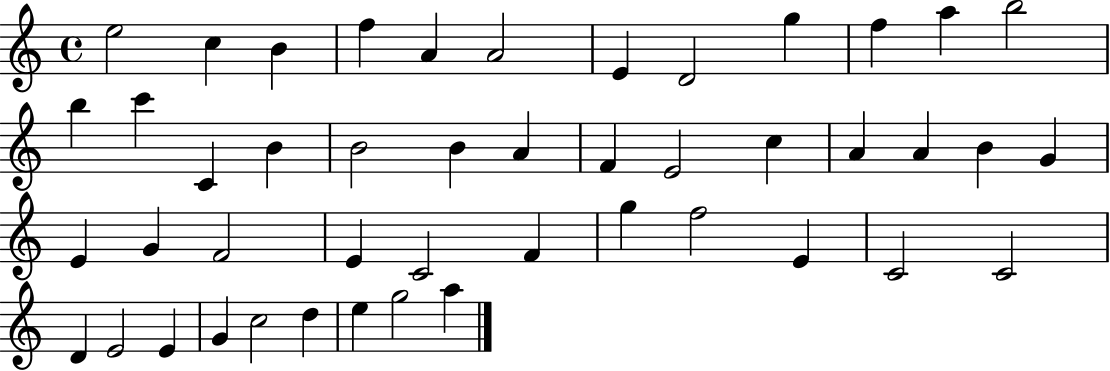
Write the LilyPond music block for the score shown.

{
  \clef treble
  \time 4/4
  \defaultTimeSignature
  \key c \major
  e''2 c''4 b'4 | f''4 a'4 a'2 | e'4 d'2 g''4 | f''4 a''4 b''2 | \break b''4 c'''4 c'4 b'4 | b'2 b'4 a'4 | f'4 e'2 c''4 | a'4 a'4 b'4 g'4 | \break e'4 g'4 f'2 | e'4 c'2 f'4 | g''4 f''2 e'4 | c'2 c'2 | \break d'4 e'2 e'4 | g'4 c''2 d''4 | e''4 g''2 a''4 | \bar "|."
}